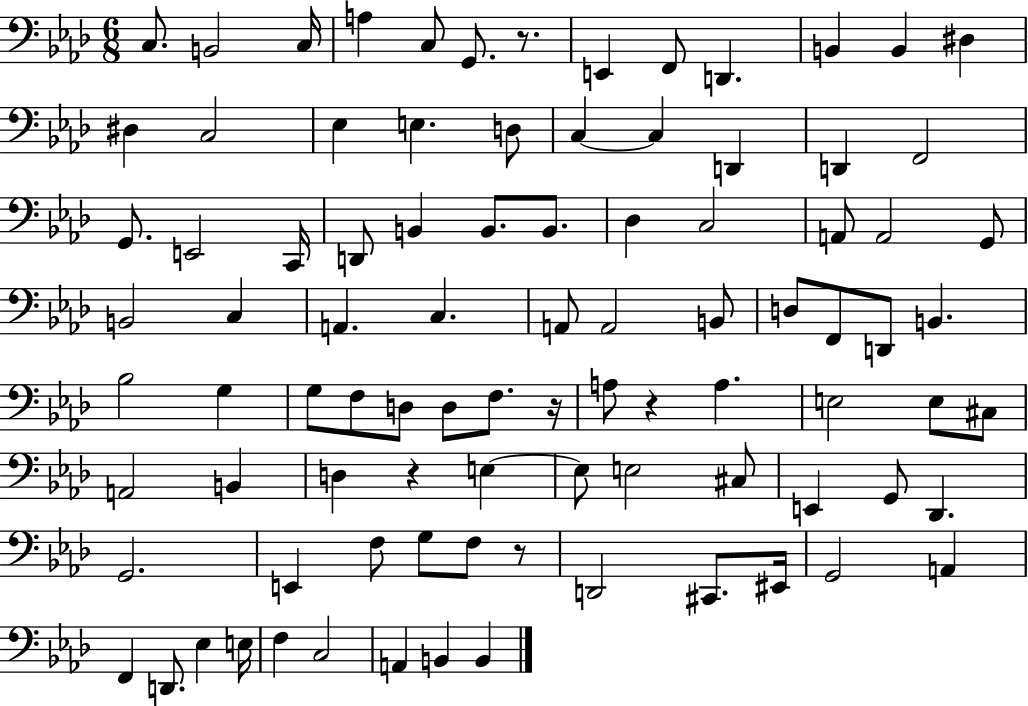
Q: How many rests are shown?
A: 5